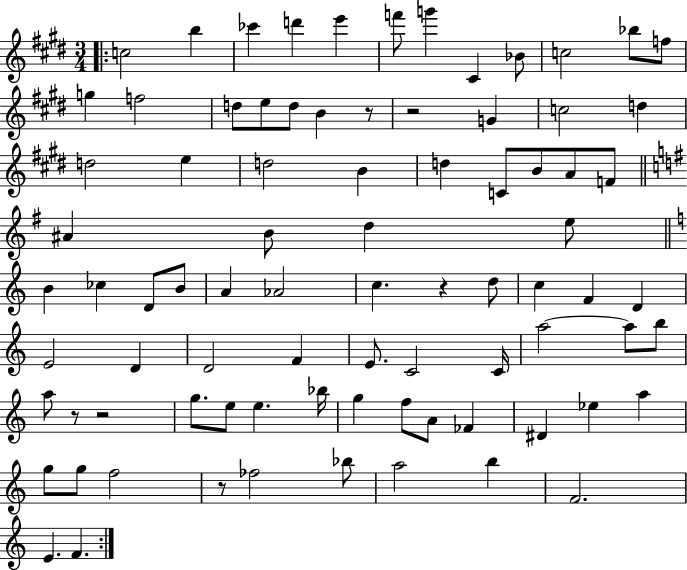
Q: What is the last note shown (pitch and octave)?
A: F4